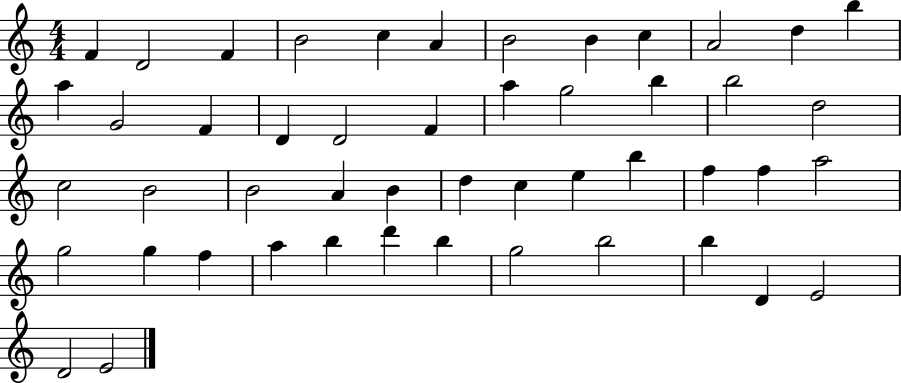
X:1
T:
M:4/4
L:1/8
K:C
F2 D4 F2 | B4 c2 A2 | B4 B2 c2 | A4 d2 b2 |
a2 G4 F2 | D2 D4 F2 | a2 g4 b2 | b4 d4 |
c4 B4 | B4 A2 B2 | d2 c2 e2 b2 | f2 f2 a4 |
g4 g2 f2 | a2 b2 d'2 b2 | g4 b4 | b2 D2 E4 |
D4 E4 |]